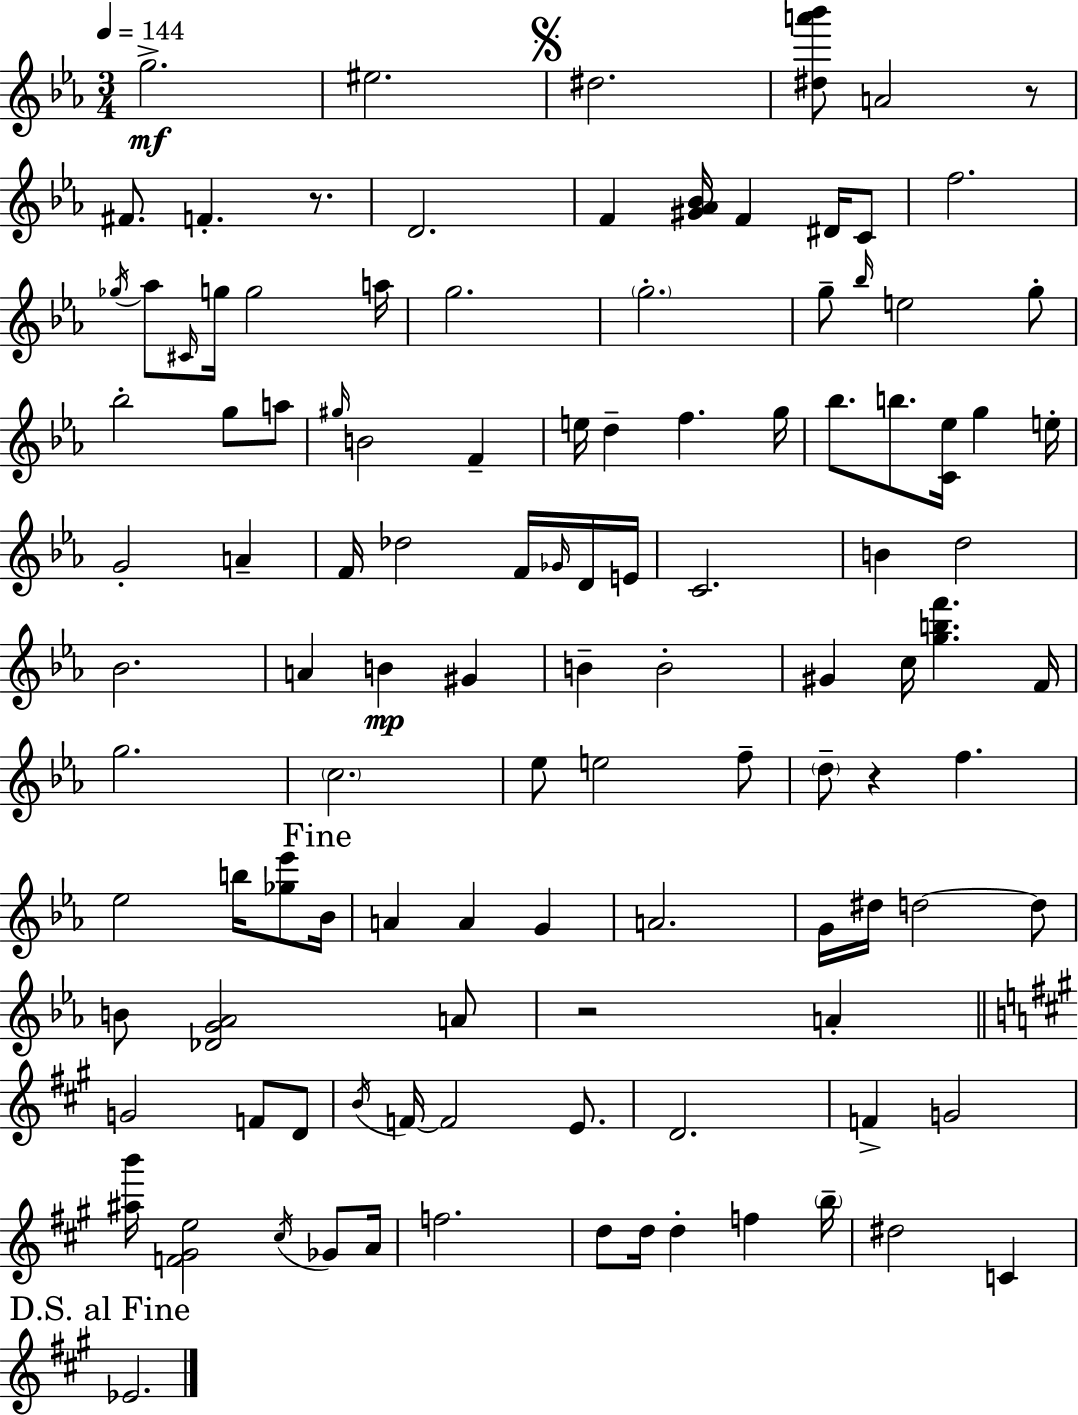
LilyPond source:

{
  \clef treble
  \numericTimeSignature
  \time 3/4
  \key ees \major
  \tempo 4 = 144
  g''2.->\mf | eis''2. | \mark \markup { \musicglyph "scripts.segno" } dis''2. | <dis'' a''' bes'''>8 a'2 r8 | \break fis'8. f'4.-. r8. | d'2. | f'4 <gis' aes' bes'>16 f'4 dis'16 c'8 | f''2. | \break \acciaccatura { ges''16 } aes''8 \grace { cis'16 } g''16 g''2 a''16 | g''2. | \parenthesize g''2.-. | g''8-- \grace { bes''16 } e''2 g''8-. | \break bes''2-. g''8 a''8 | \grace { gis''16 } b'2 f'4-- | e''16 d''4-- f''4. g''16 | bes''8. b''8. <c' ees''>16 g''4 e''16-. | \break g'2-. a'4-- | f'16 des''2 f'16 \grace { ges'16 } d'16 e'16 | c'2. | b'4 d''2 | \break bes'2. | a'4 b'4\mp gis'4 | b'4-- b'2-. | gis'4 c''16 <g'' b'' f'''>4. f'16 | \break g''2. | \parenthesize c''2. | ees''8 e''2 f''8-- | \parenthesize d''8-- r4 f''4. | \break ees''2 b''16 <ges'' ees'''>8 bes'16 | \once \override Score.RehearsalMark.break-visibility = #begin-of-line-invisible \once \override Score.RehearsalMark.self-alignment-X = #RIGHT \mark "Fine" a'4 a'4 g'4 | a'2. | g'16 dis''16 d''2~ d''8 | \break b'8 <des' g' aes'>2 a'8 | r2 a'4-. | \bar "||" \break \key a \major g'2 f'8 d'8 | \acciaccatura { b'16 } f'16~ f'2 e'8. | d'2. | f'4-> g'2 | \break <ais'' b'''>16 <f' gis' e''>2 \acciaccatura { cis''16 } ges'8 a'16 | f''2. | d''8 d''16 d''4-. f''4 \parenthesize b''16-- | dis''2 c'4 | \break ees'2. | \once \override Score.RehearsalMark.break-visibility = #begin-of-line-invisible \once \override Score.RehearsalMark.self-alignment-X = #RIGHT \mark "D.S. al Fine" \bar "|."
}